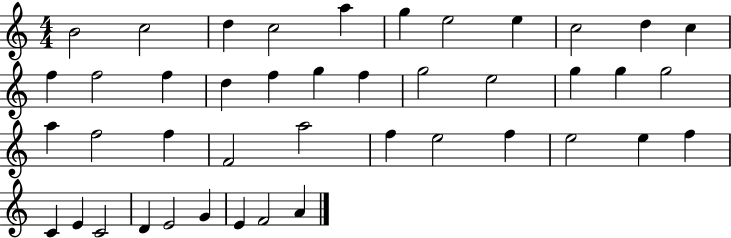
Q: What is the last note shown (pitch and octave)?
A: A4